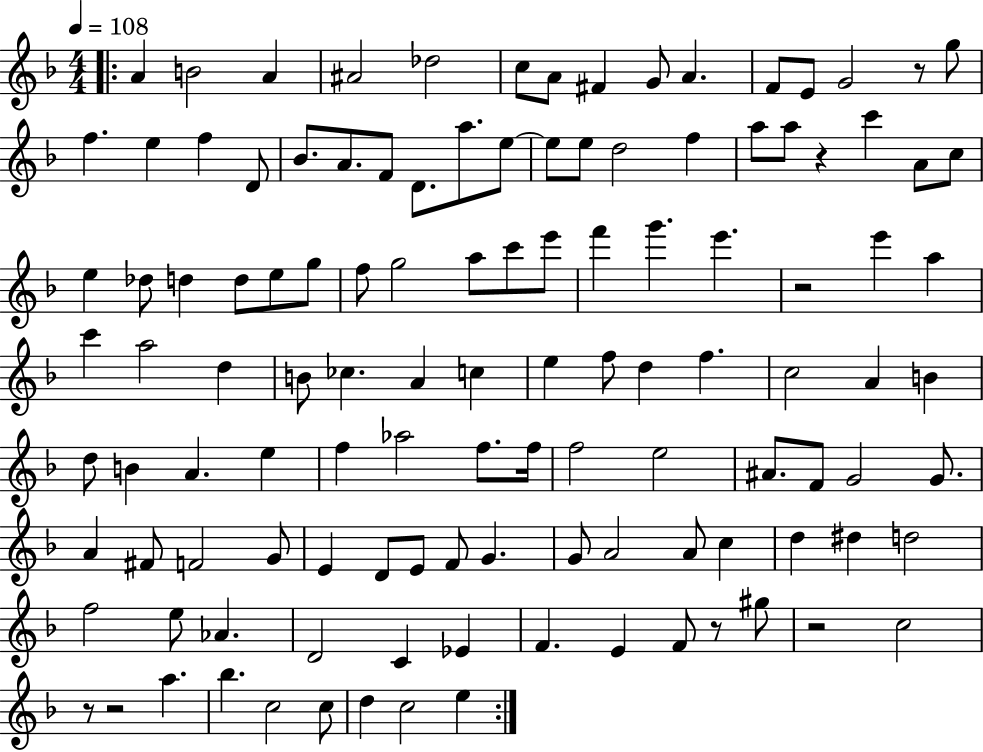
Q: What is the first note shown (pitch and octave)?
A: A4